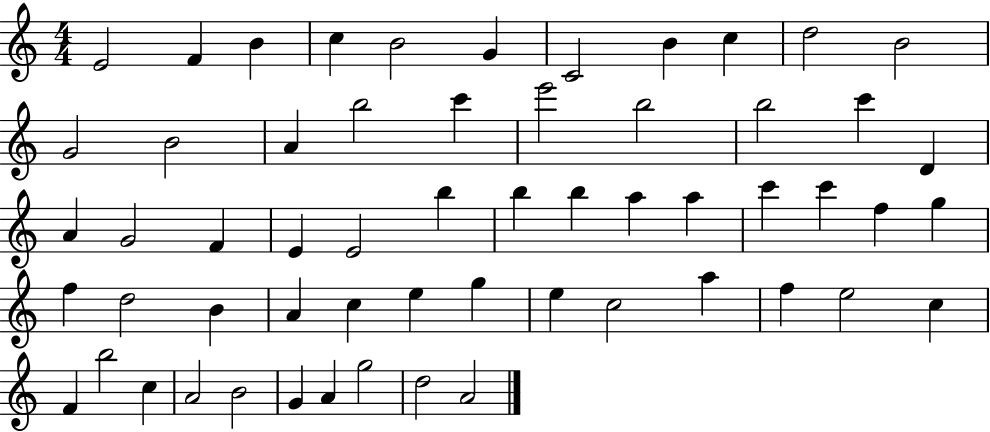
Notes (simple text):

E4/h F4/q B4/q C5/q B4/h G4/q C4/h B4/q C5/q D5/h B4/h G4/h B4/h A4/q B5/h C6/q E6/h B5/h B5/h C6/q D4/q A4/q G4/h F4/q E4/q E4/h B5/q B5/q B5/q A5/q A5/q C6/q C6/q F5/q G5/q F5/q D5/h B4/q A4/q C5/q E5/q G5/q E5/q C5/h A5/q F5/q E5/h C5/q F4/q B5/h C5/q A4/h B4/h G4/q A4/q G5/h D5/h A4/h